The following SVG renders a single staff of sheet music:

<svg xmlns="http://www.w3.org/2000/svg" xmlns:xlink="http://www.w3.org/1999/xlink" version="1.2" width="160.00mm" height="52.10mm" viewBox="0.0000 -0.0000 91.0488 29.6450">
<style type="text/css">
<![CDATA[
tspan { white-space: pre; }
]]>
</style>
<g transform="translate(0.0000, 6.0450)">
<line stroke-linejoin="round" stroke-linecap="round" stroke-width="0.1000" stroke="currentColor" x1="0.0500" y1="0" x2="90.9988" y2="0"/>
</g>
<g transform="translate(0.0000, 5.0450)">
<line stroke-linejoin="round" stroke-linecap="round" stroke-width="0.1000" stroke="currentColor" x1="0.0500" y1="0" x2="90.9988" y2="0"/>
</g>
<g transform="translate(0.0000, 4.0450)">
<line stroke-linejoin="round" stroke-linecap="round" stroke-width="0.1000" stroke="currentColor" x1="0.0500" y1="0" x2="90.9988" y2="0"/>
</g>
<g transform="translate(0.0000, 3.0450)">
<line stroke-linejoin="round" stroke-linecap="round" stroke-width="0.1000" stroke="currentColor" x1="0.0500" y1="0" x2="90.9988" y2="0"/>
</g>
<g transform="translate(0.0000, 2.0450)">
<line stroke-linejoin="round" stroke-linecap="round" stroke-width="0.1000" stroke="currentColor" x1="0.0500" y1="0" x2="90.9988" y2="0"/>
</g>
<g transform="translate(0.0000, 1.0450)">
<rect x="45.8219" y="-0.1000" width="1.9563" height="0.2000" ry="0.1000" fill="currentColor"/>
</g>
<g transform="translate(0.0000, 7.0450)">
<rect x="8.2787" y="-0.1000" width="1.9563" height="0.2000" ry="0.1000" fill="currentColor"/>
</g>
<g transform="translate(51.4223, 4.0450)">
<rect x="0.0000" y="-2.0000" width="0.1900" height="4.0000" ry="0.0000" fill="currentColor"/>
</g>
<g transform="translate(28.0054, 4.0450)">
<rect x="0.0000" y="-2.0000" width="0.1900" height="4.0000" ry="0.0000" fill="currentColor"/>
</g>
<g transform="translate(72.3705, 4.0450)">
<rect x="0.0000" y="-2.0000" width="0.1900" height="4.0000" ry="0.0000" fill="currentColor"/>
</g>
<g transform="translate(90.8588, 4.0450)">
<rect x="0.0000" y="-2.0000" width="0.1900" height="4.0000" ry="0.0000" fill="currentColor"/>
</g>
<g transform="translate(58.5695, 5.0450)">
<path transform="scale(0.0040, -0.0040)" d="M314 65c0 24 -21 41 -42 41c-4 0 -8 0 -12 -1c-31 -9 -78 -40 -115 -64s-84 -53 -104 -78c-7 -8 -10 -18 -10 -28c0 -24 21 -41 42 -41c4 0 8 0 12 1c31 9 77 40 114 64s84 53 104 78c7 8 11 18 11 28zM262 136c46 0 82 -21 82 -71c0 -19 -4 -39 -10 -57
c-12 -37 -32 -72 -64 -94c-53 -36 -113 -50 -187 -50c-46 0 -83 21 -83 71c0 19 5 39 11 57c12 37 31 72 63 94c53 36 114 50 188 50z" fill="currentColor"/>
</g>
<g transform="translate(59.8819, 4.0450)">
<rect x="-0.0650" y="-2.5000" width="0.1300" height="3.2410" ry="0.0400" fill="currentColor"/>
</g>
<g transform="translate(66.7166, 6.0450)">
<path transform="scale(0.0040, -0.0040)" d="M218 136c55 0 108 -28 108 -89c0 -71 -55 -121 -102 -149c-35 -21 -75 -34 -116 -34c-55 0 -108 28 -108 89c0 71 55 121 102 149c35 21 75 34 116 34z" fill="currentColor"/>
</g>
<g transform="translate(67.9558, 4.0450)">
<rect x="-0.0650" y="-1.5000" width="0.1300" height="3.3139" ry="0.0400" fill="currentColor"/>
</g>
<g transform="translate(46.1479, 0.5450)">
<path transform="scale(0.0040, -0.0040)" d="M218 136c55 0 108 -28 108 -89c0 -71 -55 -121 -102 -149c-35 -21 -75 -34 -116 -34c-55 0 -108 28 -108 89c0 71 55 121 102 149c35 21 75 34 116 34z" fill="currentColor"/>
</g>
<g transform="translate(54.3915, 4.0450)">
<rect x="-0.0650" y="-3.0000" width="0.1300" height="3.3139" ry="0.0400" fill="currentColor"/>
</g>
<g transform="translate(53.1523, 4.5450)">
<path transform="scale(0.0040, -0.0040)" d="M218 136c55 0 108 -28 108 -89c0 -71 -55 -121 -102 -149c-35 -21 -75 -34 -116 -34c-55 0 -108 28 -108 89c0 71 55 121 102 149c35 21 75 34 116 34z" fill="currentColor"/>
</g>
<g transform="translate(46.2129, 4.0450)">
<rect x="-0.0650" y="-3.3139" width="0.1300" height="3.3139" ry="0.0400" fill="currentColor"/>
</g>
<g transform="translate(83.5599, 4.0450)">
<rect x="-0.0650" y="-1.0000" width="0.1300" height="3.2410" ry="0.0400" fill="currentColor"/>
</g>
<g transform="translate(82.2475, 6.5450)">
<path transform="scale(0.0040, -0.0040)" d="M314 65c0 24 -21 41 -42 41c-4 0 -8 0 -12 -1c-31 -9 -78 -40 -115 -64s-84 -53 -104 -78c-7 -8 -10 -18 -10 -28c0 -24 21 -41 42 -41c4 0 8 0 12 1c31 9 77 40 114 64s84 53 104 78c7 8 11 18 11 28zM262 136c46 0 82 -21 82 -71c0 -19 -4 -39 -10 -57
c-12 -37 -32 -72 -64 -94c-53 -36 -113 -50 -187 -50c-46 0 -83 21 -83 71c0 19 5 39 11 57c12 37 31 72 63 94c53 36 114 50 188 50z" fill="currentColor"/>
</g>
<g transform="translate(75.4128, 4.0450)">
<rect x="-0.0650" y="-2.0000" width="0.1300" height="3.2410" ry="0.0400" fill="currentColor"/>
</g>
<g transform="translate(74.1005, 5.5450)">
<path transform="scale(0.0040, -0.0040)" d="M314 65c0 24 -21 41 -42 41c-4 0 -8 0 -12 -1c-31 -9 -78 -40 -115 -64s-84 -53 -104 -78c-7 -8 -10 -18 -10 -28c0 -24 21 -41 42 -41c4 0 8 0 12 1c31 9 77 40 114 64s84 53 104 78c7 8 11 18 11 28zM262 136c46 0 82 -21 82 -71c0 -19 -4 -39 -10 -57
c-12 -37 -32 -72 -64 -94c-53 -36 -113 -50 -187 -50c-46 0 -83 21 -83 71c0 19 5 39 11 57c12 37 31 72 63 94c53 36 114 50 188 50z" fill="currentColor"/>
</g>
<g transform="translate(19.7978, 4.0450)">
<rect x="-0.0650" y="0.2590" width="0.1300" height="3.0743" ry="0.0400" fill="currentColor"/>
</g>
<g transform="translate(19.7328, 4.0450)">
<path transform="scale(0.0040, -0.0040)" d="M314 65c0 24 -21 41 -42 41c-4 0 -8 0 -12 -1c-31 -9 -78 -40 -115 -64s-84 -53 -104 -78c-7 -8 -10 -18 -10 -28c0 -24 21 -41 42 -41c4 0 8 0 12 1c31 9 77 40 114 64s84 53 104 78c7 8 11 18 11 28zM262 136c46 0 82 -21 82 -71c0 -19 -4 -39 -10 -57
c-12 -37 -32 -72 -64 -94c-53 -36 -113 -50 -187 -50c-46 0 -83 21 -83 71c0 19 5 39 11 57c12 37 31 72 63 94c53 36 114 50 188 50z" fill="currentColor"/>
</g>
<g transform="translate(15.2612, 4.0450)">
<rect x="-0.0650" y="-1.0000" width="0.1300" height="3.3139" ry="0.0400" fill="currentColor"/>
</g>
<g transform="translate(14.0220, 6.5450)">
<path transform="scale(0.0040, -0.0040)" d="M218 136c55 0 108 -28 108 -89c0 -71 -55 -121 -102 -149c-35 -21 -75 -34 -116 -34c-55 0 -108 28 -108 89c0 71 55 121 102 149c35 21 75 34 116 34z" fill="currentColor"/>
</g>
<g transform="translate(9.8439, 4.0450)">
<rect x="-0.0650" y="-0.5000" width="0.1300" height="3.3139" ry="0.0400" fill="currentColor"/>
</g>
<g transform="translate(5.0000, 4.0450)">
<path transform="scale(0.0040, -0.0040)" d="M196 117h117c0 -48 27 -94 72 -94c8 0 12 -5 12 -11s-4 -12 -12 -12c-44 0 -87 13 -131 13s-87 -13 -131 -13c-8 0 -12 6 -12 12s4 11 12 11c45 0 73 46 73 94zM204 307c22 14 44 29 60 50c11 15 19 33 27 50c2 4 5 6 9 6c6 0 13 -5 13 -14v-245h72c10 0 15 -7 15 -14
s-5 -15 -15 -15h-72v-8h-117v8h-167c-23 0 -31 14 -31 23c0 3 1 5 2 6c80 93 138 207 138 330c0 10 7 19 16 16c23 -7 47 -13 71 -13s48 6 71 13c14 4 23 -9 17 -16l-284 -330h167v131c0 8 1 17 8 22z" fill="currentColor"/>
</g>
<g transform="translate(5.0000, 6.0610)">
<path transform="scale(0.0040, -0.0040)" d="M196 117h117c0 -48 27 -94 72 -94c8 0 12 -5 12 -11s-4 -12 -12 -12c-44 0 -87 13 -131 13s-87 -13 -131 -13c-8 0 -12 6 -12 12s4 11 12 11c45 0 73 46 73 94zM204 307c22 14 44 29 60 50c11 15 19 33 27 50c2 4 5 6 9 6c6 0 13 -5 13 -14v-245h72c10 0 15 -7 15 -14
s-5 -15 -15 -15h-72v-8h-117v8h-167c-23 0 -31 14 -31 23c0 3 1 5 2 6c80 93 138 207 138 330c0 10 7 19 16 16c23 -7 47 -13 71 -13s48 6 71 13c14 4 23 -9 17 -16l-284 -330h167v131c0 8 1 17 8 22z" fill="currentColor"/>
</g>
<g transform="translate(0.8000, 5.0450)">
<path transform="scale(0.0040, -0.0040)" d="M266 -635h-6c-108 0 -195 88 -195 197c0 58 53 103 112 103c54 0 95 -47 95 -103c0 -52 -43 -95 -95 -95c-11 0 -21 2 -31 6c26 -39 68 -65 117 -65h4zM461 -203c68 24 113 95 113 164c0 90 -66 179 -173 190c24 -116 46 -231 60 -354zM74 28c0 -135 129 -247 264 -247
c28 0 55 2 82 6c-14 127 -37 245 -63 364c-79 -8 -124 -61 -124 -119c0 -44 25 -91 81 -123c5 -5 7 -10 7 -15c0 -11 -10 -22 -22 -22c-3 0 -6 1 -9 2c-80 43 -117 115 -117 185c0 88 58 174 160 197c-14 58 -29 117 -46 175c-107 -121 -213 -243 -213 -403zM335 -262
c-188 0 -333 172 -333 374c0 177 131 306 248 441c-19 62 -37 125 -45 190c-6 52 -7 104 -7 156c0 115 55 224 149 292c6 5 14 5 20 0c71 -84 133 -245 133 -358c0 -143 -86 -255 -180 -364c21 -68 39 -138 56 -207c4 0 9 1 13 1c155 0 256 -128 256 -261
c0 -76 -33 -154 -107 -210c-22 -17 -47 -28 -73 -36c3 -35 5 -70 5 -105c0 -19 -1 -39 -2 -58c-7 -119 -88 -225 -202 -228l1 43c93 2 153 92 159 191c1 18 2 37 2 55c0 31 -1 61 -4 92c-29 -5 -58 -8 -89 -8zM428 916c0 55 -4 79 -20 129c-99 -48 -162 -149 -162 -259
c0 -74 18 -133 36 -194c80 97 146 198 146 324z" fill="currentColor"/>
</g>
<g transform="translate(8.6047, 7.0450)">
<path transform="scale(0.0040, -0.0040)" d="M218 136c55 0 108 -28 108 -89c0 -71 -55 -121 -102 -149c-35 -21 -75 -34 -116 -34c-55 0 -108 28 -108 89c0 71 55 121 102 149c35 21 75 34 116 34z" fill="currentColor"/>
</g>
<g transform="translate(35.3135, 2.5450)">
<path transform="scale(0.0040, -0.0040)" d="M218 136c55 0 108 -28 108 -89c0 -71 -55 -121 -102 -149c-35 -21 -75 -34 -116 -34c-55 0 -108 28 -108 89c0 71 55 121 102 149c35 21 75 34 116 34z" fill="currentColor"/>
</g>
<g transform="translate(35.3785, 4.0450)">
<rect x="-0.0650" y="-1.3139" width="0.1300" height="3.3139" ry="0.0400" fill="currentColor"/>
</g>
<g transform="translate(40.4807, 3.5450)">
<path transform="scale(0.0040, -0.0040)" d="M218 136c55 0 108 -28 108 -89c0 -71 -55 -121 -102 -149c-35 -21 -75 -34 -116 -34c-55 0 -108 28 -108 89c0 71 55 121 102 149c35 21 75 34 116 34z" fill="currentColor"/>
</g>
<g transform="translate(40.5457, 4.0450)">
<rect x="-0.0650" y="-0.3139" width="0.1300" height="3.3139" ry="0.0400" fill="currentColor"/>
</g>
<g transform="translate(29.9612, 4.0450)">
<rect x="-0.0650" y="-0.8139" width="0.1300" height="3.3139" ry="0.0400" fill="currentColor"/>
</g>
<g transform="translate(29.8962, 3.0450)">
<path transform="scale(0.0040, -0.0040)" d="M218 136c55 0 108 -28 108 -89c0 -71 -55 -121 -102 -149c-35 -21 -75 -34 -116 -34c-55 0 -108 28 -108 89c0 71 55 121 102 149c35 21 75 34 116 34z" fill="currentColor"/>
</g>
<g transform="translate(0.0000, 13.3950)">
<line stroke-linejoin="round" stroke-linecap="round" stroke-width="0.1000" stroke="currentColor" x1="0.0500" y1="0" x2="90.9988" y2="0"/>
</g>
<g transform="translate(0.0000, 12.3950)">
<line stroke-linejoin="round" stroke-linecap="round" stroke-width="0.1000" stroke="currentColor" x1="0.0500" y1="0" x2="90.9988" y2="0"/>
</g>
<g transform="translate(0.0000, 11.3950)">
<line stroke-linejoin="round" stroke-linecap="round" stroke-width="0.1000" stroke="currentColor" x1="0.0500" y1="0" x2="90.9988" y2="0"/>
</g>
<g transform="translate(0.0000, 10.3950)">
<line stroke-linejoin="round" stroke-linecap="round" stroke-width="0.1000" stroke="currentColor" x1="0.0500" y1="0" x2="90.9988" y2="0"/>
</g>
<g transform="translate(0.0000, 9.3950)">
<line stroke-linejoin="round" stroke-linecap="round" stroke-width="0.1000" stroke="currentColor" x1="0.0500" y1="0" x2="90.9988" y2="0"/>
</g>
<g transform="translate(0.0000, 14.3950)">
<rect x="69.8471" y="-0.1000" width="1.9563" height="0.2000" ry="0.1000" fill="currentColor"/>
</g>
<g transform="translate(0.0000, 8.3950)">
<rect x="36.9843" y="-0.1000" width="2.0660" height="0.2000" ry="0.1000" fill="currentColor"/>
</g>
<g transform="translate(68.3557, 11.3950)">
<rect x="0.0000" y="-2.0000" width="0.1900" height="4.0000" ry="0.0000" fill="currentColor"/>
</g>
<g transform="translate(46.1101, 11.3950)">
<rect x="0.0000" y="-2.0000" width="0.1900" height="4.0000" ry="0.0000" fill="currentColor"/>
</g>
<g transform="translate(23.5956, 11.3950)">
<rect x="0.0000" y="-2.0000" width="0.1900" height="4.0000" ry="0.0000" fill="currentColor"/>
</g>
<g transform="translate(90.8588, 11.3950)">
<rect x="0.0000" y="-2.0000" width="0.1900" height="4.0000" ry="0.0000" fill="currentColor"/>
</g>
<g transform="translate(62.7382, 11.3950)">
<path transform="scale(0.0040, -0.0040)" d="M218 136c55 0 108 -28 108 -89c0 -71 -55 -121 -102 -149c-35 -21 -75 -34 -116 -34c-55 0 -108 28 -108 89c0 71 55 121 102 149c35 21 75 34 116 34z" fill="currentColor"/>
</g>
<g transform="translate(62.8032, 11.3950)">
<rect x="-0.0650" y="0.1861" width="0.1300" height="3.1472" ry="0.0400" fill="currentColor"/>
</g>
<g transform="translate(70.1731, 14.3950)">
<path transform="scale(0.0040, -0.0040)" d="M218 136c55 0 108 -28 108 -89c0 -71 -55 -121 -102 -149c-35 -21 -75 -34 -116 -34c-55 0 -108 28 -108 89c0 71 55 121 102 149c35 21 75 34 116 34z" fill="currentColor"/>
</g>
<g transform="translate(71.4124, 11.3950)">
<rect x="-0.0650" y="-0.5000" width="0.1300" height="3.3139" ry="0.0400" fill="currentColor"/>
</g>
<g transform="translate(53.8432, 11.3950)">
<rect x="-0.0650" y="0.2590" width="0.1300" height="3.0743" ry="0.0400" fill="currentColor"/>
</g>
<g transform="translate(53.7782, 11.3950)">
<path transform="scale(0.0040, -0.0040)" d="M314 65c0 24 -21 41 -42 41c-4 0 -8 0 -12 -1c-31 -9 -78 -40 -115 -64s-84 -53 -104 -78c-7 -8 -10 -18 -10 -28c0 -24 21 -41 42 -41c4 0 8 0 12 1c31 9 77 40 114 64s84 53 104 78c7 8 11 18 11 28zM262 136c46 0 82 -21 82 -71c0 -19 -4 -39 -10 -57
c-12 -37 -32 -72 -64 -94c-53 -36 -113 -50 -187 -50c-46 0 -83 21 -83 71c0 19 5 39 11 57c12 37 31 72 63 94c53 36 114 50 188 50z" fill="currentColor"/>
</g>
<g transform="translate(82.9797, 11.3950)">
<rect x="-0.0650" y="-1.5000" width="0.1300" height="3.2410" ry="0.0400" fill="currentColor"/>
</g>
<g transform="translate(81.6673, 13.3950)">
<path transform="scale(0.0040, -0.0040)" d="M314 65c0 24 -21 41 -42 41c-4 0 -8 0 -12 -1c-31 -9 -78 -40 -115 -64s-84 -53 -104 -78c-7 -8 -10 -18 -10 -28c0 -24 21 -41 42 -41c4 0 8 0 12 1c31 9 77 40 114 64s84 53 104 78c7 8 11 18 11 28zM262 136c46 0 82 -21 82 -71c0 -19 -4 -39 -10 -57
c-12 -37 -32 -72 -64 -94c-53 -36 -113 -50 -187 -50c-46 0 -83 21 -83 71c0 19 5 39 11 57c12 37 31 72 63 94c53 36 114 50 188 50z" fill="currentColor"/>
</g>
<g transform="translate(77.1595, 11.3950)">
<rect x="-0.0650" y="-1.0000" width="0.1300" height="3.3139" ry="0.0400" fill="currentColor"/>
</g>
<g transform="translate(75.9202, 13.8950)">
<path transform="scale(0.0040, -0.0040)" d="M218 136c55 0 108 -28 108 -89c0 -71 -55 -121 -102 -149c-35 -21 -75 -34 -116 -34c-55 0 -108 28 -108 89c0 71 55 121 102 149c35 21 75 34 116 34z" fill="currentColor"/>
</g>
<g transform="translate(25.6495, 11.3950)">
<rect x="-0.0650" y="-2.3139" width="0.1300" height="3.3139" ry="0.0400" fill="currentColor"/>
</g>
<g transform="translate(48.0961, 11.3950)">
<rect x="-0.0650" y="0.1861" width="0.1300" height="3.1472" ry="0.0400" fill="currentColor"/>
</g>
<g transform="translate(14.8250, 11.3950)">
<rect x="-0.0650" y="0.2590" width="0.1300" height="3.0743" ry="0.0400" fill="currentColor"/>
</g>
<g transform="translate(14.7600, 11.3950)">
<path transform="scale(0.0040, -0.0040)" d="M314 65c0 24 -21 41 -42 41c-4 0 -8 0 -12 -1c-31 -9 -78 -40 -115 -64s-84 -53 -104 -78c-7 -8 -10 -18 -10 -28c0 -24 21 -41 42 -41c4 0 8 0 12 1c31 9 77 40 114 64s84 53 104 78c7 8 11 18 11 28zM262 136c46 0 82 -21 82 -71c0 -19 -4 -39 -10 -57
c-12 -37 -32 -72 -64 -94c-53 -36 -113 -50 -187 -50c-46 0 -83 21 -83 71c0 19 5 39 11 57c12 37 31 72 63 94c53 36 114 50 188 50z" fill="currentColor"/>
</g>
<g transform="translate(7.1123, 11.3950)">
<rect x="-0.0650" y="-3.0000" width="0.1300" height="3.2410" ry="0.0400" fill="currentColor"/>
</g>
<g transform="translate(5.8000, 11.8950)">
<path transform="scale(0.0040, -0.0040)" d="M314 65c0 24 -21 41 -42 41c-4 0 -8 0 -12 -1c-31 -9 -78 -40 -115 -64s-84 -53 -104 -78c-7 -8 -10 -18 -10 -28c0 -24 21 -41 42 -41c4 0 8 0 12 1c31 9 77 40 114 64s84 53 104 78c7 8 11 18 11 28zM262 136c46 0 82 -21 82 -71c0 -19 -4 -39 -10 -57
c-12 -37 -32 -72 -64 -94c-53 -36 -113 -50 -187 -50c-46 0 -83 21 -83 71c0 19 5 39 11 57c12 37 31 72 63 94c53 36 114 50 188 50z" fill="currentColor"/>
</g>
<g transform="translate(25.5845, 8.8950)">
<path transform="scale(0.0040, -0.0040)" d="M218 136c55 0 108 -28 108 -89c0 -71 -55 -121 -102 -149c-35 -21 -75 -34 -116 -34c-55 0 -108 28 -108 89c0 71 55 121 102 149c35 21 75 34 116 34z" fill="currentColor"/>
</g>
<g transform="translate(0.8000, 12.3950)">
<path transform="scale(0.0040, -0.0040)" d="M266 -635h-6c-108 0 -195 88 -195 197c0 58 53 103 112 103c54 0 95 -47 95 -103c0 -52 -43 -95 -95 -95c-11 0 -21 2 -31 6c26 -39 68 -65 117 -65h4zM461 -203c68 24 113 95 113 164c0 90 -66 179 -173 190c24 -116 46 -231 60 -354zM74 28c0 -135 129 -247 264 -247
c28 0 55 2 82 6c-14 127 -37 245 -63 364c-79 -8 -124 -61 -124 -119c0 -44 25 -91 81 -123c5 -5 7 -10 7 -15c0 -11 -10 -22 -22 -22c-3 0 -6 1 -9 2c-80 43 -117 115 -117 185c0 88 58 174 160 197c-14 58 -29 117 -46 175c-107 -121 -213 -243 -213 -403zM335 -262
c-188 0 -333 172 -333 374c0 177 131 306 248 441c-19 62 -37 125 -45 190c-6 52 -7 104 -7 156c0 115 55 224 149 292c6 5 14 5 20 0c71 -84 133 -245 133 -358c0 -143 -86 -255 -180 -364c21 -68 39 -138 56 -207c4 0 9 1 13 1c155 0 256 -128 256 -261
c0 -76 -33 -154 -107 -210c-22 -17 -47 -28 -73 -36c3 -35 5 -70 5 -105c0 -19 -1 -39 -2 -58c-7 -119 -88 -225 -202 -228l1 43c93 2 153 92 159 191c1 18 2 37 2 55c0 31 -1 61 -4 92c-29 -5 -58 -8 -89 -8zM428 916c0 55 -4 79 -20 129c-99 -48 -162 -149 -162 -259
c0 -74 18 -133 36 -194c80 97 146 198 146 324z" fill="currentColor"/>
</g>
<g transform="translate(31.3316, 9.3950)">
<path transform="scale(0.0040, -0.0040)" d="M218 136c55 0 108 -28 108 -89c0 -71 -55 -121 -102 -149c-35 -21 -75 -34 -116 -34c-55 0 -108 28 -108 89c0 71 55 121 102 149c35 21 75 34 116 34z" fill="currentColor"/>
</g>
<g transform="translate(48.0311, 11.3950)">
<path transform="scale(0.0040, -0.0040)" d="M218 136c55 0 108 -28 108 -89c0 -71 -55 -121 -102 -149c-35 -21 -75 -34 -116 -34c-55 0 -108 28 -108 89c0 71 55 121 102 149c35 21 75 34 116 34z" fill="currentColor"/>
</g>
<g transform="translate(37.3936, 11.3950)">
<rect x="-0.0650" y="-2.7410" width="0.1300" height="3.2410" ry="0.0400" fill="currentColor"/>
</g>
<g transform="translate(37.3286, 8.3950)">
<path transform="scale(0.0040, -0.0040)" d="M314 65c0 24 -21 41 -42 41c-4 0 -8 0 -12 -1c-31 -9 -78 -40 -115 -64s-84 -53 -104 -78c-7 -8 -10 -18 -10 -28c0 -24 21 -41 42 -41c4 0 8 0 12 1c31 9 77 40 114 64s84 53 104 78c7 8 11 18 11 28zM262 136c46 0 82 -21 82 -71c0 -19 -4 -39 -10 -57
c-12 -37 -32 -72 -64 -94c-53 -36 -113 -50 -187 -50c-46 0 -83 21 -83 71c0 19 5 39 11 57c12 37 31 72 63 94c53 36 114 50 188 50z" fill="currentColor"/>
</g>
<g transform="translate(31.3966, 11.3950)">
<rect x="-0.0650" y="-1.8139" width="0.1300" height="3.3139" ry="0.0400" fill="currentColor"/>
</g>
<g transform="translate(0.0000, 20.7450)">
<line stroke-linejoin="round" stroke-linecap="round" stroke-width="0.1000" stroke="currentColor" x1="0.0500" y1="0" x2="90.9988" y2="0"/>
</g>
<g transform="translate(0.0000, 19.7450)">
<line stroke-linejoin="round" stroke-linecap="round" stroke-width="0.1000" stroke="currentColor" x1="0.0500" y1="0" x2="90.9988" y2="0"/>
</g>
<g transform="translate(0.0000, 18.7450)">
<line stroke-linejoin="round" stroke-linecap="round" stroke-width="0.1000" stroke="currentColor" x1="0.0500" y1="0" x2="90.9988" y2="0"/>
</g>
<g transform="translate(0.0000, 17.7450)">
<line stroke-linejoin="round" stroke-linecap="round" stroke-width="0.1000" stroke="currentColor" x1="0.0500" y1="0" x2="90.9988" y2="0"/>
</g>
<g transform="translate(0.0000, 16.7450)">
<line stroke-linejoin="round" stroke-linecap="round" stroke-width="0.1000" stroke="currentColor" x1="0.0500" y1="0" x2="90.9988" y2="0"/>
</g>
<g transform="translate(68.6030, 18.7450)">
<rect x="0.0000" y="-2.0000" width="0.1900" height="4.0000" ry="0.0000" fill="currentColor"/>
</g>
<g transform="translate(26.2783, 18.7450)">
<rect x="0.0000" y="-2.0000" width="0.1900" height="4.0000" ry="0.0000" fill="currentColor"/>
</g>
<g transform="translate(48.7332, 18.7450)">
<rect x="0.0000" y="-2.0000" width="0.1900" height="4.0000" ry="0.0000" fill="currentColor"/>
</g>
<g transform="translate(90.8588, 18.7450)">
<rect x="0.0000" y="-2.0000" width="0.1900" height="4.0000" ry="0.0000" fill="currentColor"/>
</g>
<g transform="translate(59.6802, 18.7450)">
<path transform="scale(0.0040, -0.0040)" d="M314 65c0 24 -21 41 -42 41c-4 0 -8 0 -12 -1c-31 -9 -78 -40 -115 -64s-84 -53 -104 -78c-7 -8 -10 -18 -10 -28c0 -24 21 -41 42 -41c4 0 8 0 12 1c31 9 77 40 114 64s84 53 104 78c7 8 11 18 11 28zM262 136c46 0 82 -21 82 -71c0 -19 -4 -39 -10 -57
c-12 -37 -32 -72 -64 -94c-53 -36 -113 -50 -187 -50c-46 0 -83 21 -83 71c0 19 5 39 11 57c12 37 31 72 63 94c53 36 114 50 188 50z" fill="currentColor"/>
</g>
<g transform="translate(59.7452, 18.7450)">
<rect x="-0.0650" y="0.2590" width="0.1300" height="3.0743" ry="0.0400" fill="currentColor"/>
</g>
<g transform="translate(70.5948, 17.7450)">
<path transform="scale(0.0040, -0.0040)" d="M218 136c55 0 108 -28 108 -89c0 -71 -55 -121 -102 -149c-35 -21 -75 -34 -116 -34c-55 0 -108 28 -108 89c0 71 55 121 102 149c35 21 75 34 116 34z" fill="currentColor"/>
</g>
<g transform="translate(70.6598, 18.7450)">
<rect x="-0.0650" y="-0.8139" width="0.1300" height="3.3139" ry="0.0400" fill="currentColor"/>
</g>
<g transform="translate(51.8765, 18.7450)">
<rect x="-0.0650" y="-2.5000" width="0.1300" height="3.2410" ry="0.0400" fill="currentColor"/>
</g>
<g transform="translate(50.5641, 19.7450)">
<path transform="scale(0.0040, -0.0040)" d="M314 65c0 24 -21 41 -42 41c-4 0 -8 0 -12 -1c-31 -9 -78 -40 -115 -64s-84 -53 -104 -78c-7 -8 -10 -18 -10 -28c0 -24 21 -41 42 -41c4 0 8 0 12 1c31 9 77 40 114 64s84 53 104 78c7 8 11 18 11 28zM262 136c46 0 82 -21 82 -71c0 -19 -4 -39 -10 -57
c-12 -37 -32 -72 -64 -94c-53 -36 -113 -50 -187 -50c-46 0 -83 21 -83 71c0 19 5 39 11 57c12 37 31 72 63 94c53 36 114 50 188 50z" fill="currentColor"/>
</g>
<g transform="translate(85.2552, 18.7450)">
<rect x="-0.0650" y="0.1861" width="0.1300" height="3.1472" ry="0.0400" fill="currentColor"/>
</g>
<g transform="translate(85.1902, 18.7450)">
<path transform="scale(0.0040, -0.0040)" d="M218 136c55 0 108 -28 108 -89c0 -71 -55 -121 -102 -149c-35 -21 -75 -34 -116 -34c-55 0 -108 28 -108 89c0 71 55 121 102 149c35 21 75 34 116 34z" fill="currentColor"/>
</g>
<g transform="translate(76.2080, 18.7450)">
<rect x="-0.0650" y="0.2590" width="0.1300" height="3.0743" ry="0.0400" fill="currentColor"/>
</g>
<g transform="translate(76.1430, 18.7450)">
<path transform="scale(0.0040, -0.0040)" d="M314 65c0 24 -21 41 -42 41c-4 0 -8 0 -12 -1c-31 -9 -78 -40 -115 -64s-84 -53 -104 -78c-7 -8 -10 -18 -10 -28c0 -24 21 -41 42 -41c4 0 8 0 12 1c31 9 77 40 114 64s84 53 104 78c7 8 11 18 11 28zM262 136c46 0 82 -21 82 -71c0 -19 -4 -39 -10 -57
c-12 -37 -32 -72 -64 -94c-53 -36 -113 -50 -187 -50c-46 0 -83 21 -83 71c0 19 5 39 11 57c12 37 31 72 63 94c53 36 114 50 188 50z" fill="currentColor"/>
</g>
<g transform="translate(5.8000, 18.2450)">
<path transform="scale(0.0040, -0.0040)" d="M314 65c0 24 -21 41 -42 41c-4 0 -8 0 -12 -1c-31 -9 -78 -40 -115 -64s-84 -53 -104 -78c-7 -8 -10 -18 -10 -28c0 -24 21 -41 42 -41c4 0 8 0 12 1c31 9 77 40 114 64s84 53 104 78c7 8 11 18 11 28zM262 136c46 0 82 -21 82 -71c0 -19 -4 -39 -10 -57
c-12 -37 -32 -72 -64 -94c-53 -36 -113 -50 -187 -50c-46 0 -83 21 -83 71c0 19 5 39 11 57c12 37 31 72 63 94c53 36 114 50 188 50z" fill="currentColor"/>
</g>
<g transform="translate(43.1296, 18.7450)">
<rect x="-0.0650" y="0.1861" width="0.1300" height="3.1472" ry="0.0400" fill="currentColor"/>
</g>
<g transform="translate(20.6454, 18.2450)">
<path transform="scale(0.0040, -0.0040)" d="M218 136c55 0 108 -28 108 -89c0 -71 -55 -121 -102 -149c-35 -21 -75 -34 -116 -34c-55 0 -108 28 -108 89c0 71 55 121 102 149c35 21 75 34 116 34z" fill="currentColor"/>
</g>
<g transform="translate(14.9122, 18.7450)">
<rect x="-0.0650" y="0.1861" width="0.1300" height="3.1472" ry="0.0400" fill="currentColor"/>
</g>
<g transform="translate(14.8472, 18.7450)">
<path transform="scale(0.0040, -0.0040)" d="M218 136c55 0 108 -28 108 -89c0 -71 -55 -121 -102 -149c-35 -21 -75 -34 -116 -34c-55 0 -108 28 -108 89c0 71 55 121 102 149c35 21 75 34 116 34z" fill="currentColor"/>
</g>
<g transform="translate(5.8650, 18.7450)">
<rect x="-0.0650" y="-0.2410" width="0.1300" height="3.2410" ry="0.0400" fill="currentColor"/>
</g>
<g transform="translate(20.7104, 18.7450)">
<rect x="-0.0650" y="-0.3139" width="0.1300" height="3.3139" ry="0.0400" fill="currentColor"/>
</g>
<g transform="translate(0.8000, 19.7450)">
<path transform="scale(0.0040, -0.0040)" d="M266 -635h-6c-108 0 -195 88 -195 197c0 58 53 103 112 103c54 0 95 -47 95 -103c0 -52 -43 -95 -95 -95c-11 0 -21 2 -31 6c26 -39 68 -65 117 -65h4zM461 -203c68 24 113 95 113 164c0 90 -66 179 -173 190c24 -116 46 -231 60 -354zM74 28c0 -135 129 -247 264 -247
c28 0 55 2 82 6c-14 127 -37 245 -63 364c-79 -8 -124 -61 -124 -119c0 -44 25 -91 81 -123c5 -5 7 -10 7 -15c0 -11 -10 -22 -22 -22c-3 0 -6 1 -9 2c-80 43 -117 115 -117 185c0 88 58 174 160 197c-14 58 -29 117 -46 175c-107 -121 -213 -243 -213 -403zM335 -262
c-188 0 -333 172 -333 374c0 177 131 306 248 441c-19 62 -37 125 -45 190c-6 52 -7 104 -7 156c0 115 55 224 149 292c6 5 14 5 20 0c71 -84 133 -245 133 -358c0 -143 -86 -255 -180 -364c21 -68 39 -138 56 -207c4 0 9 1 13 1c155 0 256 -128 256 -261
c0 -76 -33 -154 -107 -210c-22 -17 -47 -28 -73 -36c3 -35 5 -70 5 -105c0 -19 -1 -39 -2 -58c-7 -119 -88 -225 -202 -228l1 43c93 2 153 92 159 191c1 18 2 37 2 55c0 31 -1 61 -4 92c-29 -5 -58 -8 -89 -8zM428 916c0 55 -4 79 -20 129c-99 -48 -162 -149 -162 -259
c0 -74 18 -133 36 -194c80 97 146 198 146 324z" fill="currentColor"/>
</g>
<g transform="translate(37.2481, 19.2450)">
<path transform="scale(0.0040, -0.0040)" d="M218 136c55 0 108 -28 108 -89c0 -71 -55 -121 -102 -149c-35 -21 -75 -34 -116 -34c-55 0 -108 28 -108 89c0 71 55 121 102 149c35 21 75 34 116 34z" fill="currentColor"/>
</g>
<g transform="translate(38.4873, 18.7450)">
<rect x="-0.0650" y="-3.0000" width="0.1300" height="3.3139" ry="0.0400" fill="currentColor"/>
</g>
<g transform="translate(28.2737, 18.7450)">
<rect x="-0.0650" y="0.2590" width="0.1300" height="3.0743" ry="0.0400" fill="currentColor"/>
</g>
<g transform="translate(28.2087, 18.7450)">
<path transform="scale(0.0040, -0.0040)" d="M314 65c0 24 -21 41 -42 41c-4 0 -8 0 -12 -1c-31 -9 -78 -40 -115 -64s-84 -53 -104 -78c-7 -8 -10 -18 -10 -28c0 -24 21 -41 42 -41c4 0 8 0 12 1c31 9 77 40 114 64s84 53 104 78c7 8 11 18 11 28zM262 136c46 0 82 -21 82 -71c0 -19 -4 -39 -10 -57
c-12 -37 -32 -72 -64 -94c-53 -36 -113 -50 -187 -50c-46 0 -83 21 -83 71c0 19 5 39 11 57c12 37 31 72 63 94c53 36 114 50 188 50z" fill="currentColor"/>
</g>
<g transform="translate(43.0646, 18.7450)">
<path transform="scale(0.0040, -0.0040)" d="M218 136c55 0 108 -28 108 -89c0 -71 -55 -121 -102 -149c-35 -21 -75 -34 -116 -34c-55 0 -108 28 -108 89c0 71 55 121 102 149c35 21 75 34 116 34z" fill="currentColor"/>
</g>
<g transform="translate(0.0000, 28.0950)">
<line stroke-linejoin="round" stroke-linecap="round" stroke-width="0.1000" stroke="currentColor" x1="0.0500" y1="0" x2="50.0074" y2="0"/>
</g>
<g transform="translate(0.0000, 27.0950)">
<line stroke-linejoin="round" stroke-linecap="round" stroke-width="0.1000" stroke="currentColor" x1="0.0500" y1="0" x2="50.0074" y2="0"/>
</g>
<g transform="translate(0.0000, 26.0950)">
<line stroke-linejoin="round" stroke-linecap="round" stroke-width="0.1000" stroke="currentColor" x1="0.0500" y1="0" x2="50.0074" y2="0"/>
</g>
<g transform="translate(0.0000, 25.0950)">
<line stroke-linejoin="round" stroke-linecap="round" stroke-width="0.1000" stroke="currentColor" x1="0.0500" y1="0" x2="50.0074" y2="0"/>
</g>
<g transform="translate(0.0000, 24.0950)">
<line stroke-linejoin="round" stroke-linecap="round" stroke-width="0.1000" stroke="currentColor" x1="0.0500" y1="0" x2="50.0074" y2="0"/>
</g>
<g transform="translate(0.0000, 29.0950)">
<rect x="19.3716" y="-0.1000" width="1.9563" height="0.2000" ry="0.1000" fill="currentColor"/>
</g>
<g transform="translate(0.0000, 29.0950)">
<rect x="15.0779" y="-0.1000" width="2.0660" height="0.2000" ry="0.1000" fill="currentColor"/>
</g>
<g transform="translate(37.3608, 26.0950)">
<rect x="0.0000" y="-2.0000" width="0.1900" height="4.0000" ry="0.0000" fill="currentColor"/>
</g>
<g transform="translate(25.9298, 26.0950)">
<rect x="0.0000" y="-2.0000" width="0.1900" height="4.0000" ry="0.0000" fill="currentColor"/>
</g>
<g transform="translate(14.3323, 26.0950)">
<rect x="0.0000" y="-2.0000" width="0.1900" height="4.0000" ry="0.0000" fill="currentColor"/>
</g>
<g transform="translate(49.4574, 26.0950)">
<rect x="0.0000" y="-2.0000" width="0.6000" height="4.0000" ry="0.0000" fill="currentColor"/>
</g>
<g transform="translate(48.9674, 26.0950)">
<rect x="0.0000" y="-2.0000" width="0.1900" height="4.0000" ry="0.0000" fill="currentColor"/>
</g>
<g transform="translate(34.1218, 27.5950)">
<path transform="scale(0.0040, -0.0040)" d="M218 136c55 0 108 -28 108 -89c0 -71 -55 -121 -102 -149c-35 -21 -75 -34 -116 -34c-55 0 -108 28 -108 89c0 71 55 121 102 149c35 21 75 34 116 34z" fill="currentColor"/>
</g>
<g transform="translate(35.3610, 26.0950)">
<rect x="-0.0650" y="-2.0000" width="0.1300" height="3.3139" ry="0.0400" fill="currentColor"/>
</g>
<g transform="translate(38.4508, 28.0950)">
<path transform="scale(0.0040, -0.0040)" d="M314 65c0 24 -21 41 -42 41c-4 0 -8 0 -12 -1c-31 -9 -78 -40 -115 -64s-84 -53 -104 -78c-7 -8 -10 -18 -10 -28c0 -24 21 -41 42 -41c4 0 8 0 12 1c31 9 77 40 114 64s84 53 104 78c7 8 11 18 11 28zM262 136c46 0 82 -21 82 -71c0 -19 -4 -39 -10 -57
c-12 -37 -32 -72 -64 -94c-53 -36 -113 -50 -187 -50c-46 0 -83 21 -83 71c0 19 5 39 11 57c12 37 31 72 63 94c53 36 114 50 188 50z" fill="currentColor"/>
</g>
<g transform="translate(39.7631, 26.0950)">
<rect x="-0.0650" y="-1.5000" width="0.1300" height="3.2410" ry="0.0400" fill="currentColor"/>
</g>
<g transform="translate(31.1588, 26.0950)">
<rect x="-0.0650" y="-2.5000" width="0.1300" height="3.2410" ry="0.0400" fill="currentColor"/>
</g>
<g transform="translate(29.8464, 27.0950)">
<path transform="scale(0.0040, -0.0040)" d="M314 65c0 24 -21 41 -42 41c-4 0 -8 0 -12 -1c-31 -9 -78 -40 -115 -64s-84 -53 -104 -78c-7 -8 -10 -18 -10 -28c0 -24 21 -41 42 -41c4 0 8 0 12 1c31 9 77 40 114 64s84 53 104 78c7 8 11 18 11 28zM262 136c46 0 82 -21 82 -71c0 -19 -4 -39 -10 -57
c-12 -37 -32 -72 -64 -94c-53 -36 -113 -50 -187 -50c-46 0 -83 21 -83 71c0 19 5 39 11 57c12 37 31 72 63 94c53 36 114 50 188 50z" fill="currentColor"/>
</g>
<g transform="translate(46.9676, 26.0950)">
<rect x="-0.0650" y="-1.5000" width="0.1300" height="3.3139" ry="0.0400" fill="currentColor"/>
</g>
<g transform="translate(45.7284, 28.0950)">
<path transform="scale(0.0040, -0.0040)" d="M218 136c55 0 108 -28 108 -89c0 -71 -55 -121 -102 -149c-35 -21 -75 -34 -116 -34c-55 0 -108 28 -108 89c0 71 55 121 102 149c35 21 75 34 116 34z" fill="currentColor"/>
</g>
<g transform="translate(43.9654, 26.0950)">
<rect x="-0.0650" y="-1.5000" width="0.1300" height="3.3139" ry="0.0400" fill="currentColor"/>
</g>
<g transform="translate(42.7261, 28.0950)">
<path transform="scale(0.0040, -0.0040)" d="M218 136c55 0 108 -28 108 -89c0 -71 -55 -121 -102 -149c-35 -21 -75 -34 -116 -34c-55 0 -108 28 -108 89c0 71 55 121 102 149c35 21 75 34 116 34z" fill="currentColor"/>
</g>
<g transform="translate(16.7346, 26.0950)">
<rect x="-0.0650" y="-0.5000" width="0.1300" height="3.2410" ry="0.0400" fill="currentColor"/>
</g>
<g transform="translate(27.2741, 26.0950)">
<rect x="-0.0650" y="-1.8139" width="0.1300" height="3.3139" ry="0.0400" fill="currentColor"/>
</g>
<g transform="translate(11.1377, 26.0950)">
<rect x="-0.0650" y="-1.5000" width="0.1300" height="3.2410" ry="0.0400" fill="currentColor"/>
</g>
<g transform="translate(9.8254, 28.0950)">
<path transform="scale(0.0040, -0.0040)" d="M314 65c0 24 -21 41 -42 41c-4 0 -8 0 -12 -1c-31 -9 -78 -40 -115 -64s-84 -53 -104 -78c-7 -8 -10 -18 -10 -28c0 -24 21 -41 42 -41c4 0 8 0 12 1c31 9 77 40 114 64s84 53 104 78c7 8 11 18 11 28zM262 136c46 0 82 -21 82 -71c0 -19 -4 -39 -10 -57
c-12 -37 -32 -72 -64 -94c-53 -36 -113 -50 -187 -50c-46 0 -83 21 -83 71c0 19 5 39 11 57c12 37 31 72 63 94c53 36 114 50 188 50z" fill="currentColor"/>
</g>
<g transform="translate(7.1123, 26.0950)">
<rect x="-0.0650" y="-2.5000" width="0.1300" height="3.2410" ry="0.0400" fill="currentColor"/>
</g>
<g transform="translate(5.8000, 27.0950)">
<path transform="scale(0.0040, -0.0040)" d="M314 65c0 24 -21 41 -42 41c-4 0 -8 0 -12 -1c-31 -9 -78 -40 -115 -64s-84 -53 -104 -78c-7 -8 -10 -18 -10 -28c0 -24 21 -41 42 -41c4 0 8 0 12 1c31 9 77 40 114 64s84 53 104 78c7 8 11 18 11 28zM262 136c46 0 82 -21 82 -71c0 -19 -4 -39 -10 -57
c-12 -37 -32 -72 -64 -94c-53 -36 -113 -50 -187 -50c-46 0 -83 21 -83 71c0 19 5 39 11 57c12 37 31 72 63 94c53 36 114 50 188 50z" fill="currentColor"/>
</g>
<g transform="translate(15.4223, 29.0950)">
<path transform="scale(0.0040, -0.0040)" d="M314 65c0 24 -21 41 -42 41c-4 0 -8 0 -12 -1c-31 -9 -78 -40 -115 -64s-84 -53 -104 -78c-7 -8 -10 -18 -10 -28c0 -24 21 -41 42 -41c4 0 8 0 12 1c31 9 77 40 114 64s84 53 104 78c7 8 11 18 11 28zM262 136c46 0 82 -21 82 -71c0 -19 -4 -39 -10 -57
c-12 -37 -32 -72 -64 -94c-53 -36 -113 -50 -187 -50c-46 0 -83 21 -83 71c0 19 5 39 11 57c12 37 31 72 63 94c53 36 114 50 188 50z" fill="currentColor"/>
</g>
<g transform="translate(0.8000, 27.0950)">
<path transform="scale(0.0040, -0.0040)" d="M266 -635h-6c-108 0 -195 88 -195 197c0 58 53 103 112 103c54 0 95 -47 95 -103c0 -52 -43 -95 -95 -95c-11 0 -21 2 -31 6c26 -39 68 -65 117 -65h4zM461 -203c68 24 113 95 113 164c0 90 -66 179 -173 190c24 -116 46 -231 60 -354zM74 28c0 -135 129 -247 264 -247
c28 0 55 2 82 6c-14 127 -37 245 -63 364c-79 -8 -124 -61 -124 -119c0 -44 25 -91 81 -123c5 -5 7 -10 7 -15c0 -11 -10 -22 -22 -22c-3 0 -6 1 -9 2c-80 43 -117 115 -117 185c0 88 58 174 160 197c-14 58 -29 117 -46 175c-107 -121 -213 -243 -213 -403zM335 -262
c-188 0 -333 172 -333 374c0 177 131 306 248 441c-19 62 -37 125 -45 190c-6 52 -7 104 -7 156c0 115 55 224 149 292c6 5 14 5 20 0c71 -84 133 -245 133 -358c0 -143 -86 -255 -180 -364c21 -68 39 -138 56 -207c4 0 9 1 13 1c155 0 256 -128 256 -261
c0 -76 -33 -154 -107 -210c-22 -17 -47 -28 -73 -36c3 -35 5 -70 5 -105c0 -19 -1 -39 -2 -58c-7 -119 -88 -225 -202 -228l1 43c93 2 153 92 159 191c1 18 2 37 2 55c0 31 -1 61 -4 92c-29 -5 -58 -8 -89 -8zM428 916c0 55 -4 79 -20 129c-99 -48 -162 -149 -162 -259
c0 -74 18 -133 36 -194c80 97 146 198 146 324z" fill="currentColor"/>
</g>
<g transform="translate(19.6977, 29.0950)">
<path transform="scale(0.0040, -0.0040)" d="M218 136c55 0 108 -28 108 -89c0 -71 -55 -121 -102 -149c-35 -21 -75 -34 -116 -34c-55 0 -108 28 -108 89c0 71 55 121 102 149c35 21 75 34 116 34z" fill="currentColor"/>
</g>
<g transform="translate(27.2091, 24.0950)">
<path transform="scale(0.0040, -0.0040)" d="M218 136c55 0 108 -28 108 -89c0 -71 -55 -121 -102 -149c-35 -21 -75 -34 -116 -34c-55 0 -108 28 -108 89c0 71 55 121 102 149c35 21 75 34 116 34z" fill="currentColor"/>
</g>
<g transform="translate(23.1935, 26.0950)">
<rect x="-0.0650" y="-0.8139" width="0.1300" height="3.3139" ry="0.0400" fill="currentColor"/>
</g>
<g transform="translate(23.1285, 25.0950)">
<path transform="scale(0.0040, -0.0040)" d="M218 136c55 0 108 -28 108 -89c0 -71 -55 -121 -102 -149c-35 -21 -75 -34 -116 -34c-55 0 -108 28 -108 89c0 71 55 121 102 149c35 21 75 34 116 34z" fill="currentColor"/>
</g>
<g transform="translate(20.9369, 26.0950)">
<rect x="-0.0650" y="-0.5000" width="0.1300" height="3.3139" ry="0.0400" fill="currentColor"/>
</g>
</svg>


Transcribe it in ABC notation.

X:1
T:
M:4/4
L:1/8
K:C
C2 D2 B4 | d2 e2 c2 b2 | A2 G4 E2 | F4 D4 |
A4 B4 | g2 f2 a4 | B2 B4 B2 | C2 D2 E4 |
c4 B2 c2 | B4 A2 B2 | G4 B4 | d2 B4 B2 |
G4 E4 | C4 C2 d2 | f2 G4 F2 | E4 E2 E2 |]